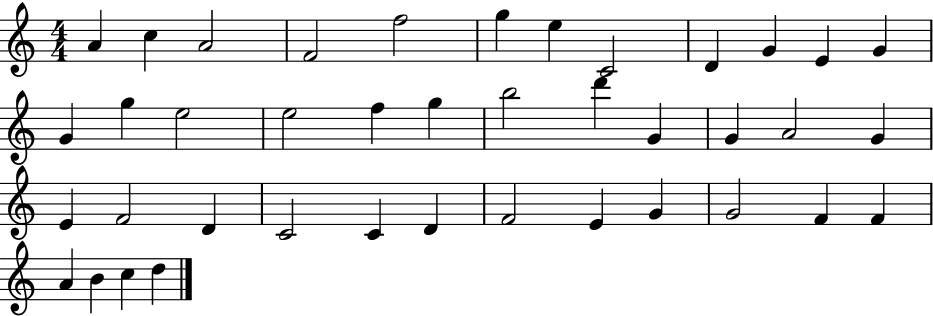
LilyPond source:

{
  \clef treble
  \numericTimeSignature
  \time 4/4
  \key c \major
  a'4 c''4 a'2 | f'2 f''2 | g''4 e''4 c'2 | d'4 g'4 e'4 g'4 | \break g'4 g''4 e''2 | e''2 f''4 g''4 | b''2 d'''4 g'4 | g'4 a'2 g'4 | \break e'4 f'2 d'4 | c'2 c'4 d'4 | f'2 e'4 g'4 | g'2 f'4 f'4 | \break a'4 b'4 c''4 d''4 | \bar "|."
}